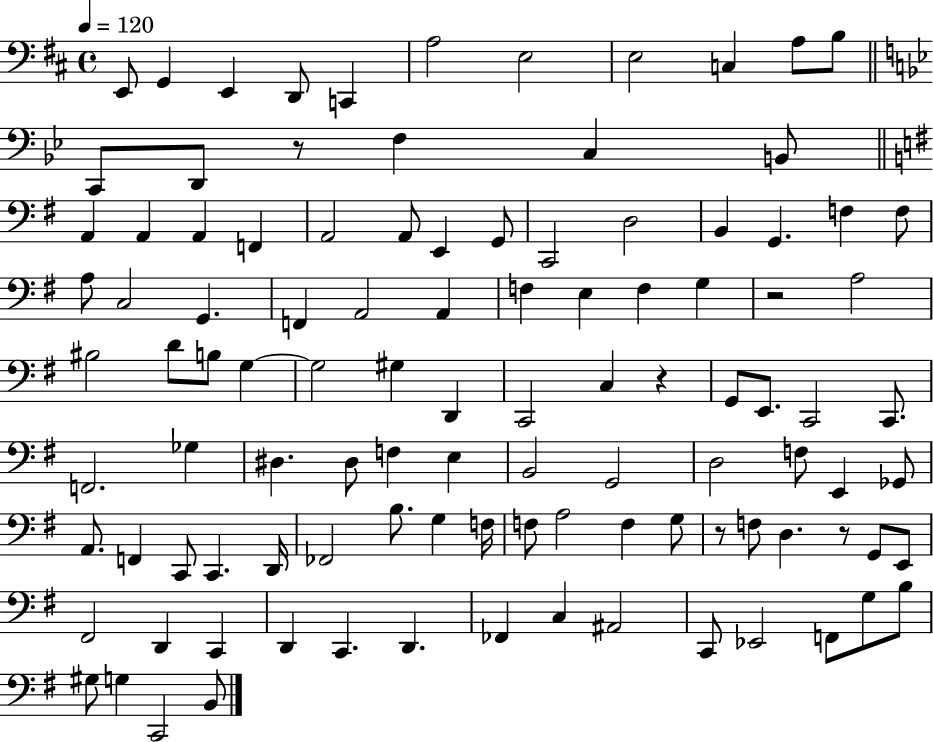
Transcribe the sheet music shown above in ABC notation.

X:1
T:
M:C
L:1/8
Q:1/4=120
K:D clef=bass
E,, G,,2 E,,2 D,, =C,,2 | A,4 E,4 | E,4 =C,2 A, B, ||
K:Gm clef=bass
C,, D,, z F,2 C,2 =B,, ||
K:Em clef=bass
A,,2 A,,2 A,,2 =F,,2 | A,,4 A,, E,,2 G,, | C,,4 D,4 | B,,2 G,,3 =F,2 =F, |
A, C,4 G,,3 | =F,,2 A,,4 A,,2 | =F,2 E,2 =F,2 G,2 | z4 A,4 |
^B,4 D =B, G,2- | G,4 ^G,2 D,,2 | C,,4 C,2 z2 | G,, E,,3/2 C,,4 C,,3/2 |
=F,,6 _G,2 | ^D,3 ^D, =F,2 E,2 | B,,4 G,,4 | D,4 =F, E,,2 _G,, |
A,,3/2 =F,,2 C,, C,,3 D,,/2 | _F,,4 B,3/2 G,2 =F,/2 | =F, A,4 =F,2 G, | z =F, D,3 z G,, E,, |
F,,4 D,,2 C,,2 | D,,2 C,,3 D,,3 | _F,,2 C,2 ^A,,4 | C,, _E,,4 =F,, G, B, |
^G, =G,2 C,,4 B,, |]